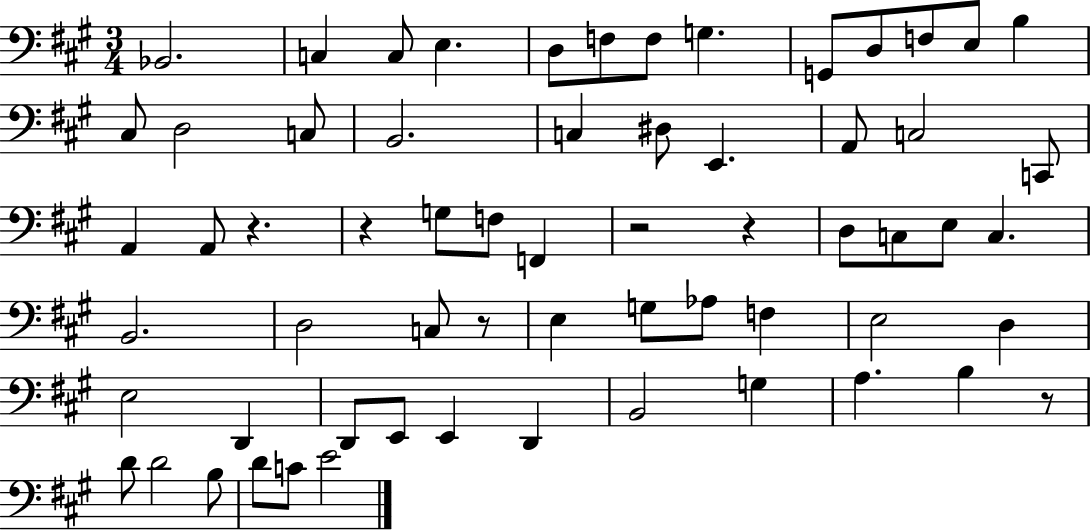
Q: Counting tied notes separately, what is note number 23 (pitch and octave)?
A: C2